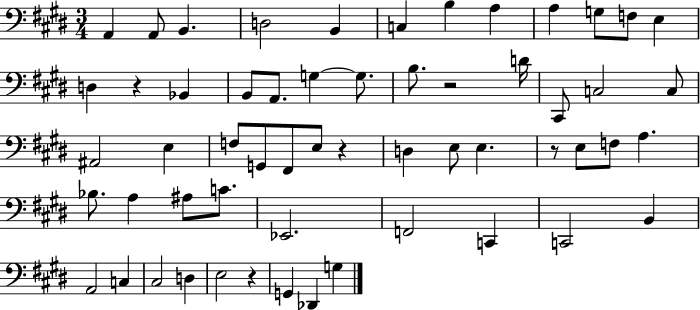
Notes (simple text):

A2/q A2/e B2/q. D3/h B2/q C3/q B3/q A3/q A3/q G3/e F3/e E3/q D3/q R/q Bb2/q B2/e A2/e. G3/q G3/e. B3/e. R/h D4/s C#2/e C3/h C3/e A#2/h E3/q F3/e G2/e F#2/e E3/e R/q D3/q E3/e E3/q. R/e E3/e F3/e A3/q. Bb3/e. A3/q A#3/e C4/e. Eb2/h. F2/h C2/q C2/h B2/q A2/h C3/q C#3/h D3/q E3/h R/q G2/q Db2/q G3/q